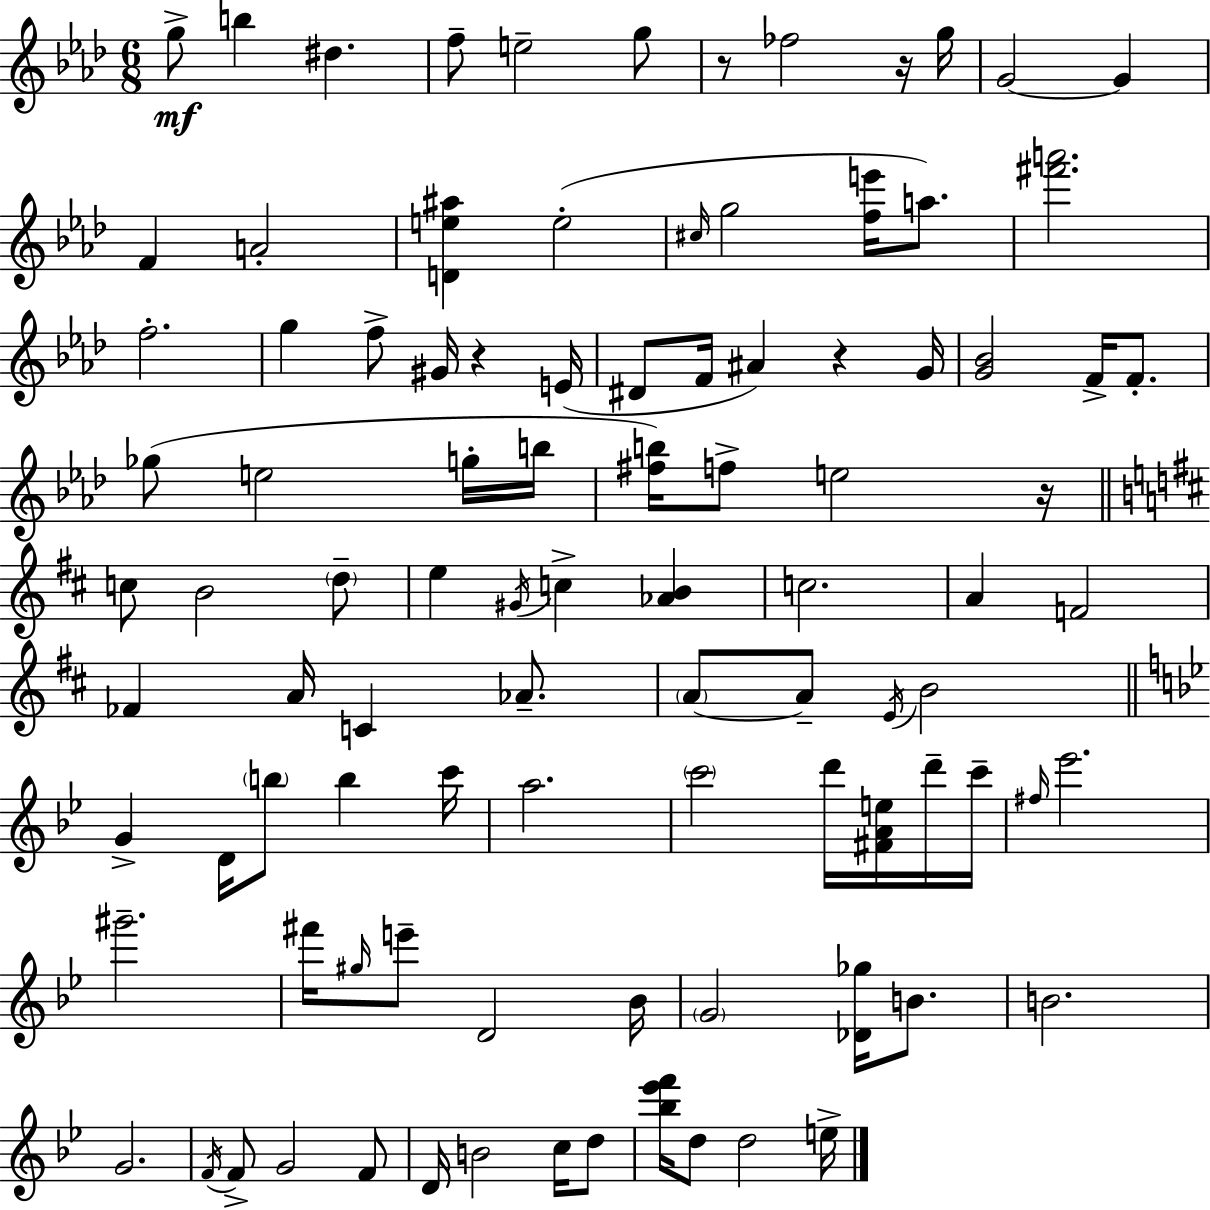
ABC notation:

X:1
T:
M:6/8
L:1/8
K:Fm
!mf!!accent!g =b2 ^d3 | !tenuto!f !tenuto!=e4 g | z _f4 z/2 g/2 | G4- G2 |
F2 .=A4 | [=D=e^a]2 (.=e4 | {^c/2} g4 [f=e']/2 =a3/2) | [^f'=a']6 |
.f6 | g2 !accent!f ^G/2 z2 (=E/2 | ^D F/2 ^A2) z2 G/2 | [GB]4 !accent!F/2 .F3/2 |
(_g =e4 .=g/2 =b/2 | [^f=b]/2) !accent!=f =e4 z/2 ||
K:D
=c B4 !tenuto!d | e2 {/^G/2} !accent!=c2 [_AB]2 | =c6 | A2 =F4 |
_F2 A/2 =C2 !tenuto!_A3/2 | A- !tenuto!A {/E/2} B4 ||
K:Bb
!accent!G2 D/2 =b =b2 c'/2 | a6 | c'4 d'/2 [^FA=e]/2 !tenuto!d'/2 !tenuto!c'/2 | {^f/2} e'6 |
!tenuto!^g'6 | ^f'/2 {^g/2} !tenuto!=e' D4 B/2 | G4 [_D_g]/2 =B3/2 | =B6 |
G6 | {/F/2} !accent!F G4 F | D/2 =B4 c/2 d | [be'f']/2 d d4 !accent!=e/2 |]